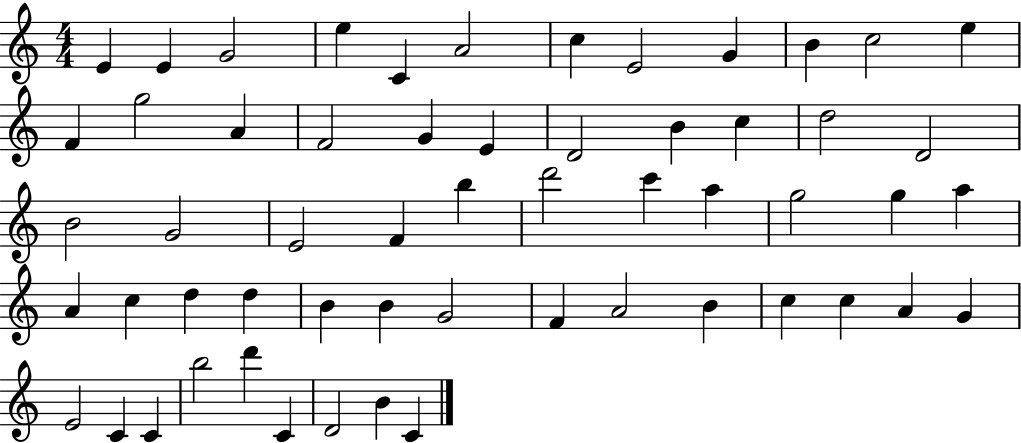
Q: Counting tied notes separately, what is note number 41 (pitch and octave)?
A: G4